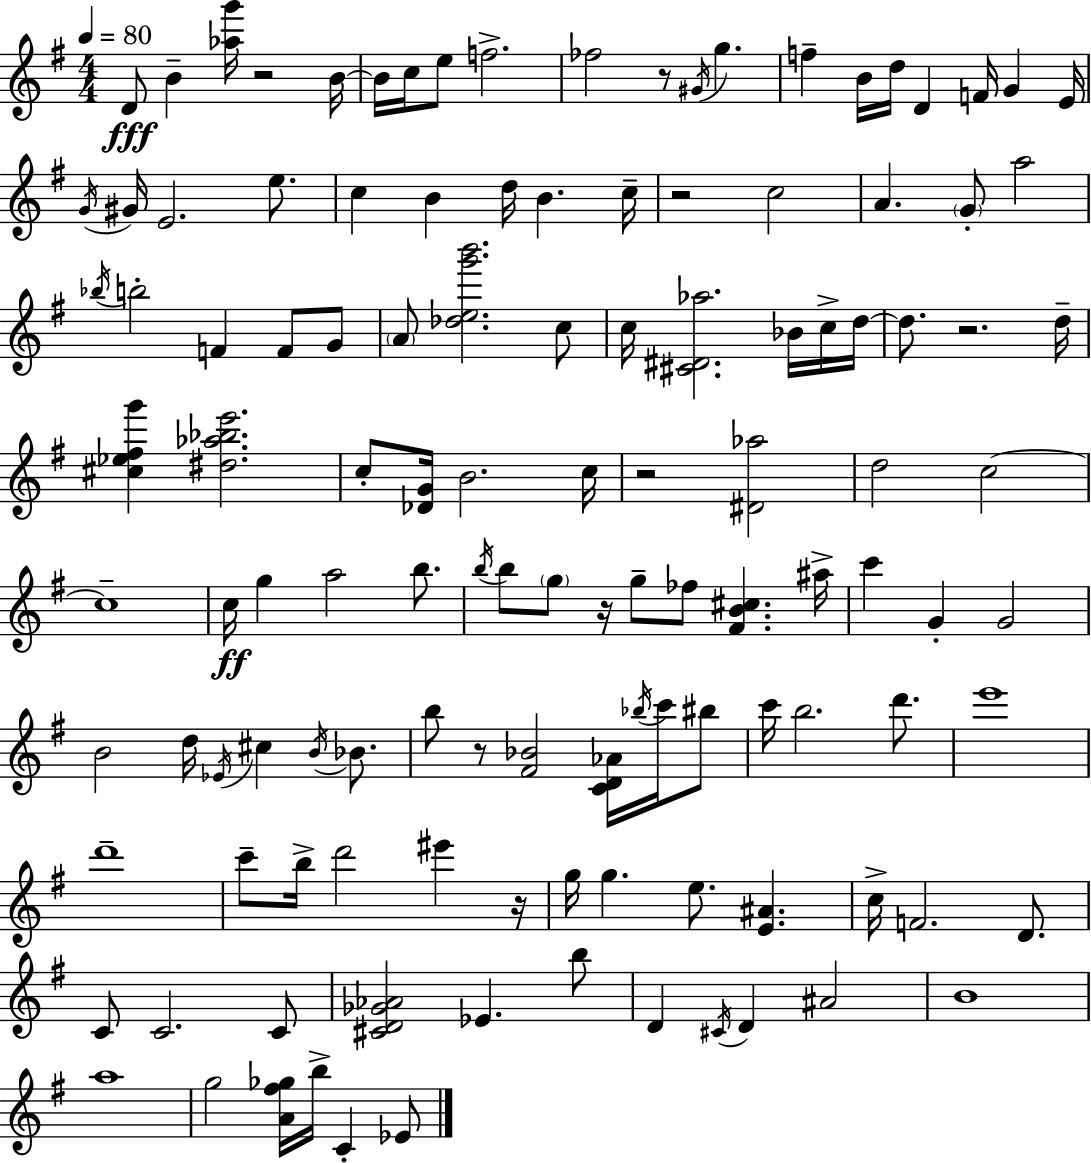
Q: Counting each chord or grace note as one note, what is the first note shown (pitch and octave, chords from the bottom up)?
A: D4